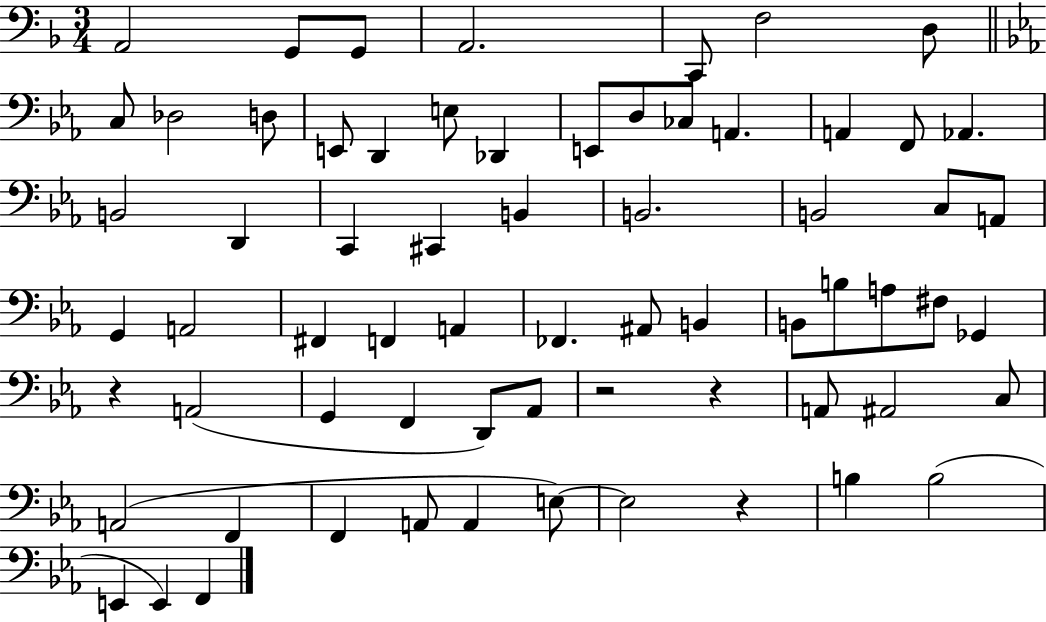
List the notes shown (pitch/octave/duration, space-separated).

A2/h G2/e G2/e A2/h. C2/e F3/h D3/e C3/e Db3/h D3/e E2/e D2/q E3/e Db2/q E2/e D3/e Cb3/e A2/q. A2/q F2/e Ab2/q. B2/h D2/q C2/q C#2/q B2/q B2/h. B2/h C3/e A2/e G2/q A2/h F#2/q F2/q A2/q Fb2/q. A#2/e B2/q B2/e B3/e A3/e F#3/e Gb2/q R/q A2/h G2/q F2/q D2/e Ab2/e R/h R/q A2/e A#2/h C3/e A2/h F2/q F2/q A2/e A2/q E3/e E3/h R/q B3/q B3/h E2/q E2/q F2/q